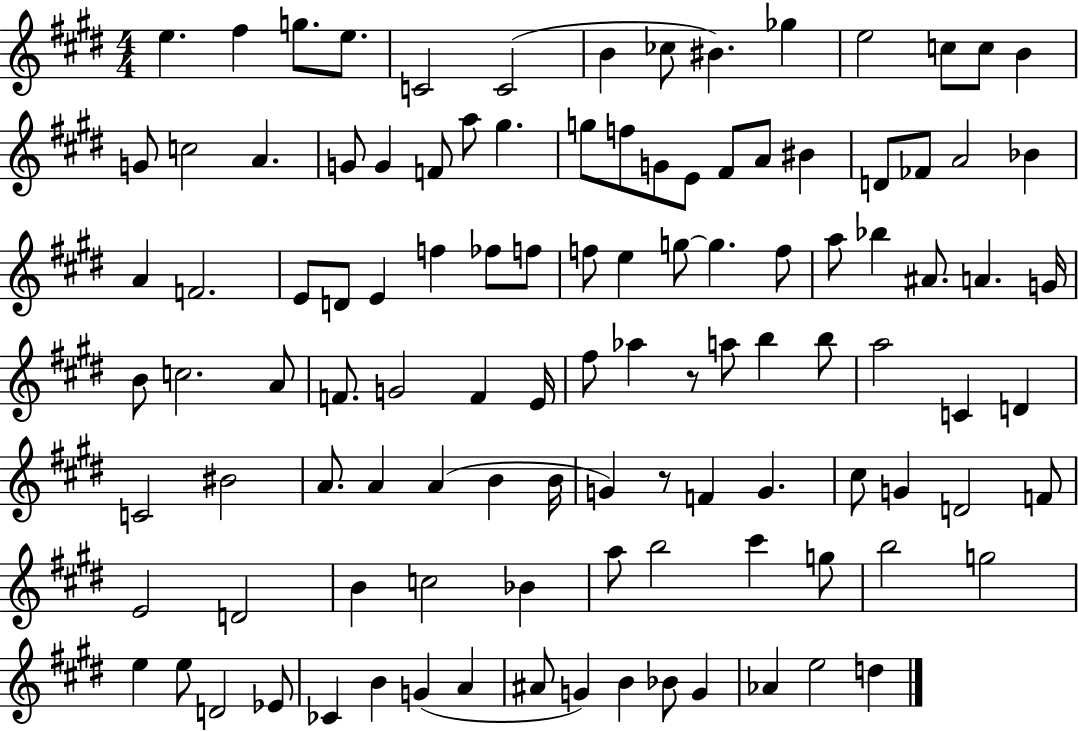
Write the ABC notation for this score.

X:1
T:
M:4/4
L:1/8
K:E
e3 f2 =g3/2 e3/2 | =C4 (=C4 | B2 _c ^B3) _g2 | e4 =c =c B2 |
=G =c4 A3 | =G =G2 =F a ^g3 | =g =f =G E ^F A ^B2 | =D _F A4 _B2 |
A2 =F6 | E =D E2 =f2 _f =f | =f e2 =g- =g3 =f | a _b2 ^A3/2 =A3 =G/2 |
B =c6 A | =F3/2 =G4 =F2 E/2 | f _a2 z =a b2 b | a4 =C2 =D2 |
=C4 ^B4 | A3/2 A2 (A2 B2 B/2 | =G2) z =F2 =G3 | c =G2 =D4 =F |
E4 =D4 | B2 =c4 _B2 | a b4 c'2 =g | b4 =g4 |
e2 e =D4 _E | _C2 B2 (=G2 A2 | ^A =G2) B2 _B =G2 | _A2 e4 =d2 |]